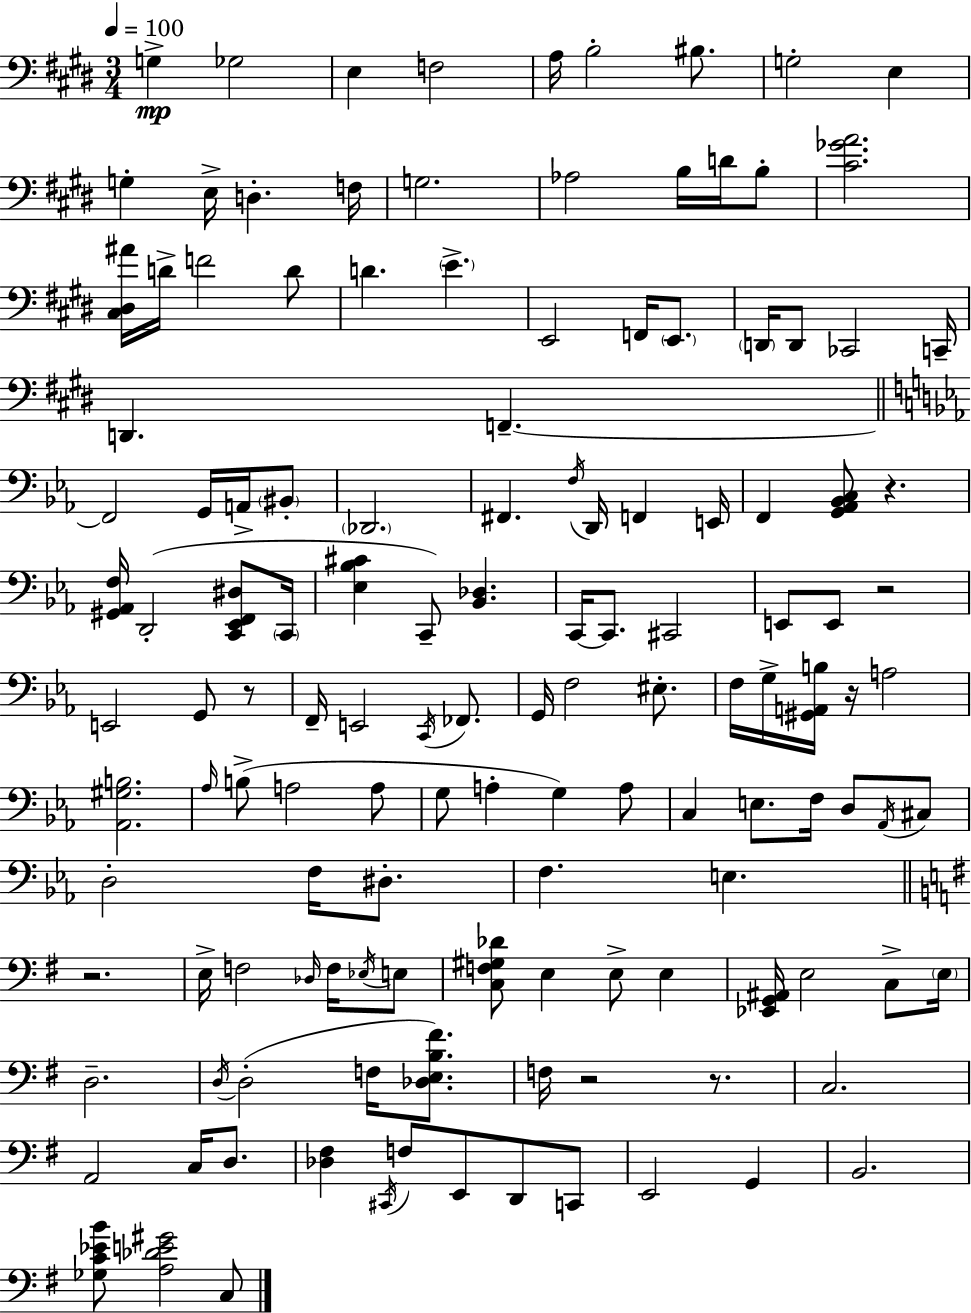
{
  \clef bass
  \numericTimeSignature
  \time 3/4
  \key e \major
  \tempo 4 = 100
  g4->\mp ges2 | e4 f2 | a16 b2-. bis8. | g2-. e4 | \break g4-. e16-> d4.-. f16 | g2. | aes2 b16 d'16 b8-. | <cis' ges' a'>2. | \break <cis dis ais'>16 d'16-> f'2 d'8 | d'4. \parenthesize e'4.-> | e,2 f,16 \parenthesize e,8. | \parenthesize d,16 d,8 ces,2 c,16-- | \break d,4. f,4.--~ | \bar "||" \break \key ees \major f,2 g,16 a,16-> \parenthesize bis,8-. | \parenthesize des,2. | fis,4. \acciaccatura { f16 } d,16 f,4 e,16 | f,4 <g, aes, bes, c>8 r4. | \break <gis, aes, f>16 d,2-.( <c, ees, f, dis>8 \parenthesize c,16 | <ees bes cis'>4 c,8--) <bes, des>4. | c,16~ c,8. cis,2 | e,8 e,8 r2 | \break e,2 g,8 r8 | f,16-- e,2 \acciaccatura { c,16 } fes,8. | g,16 f2 eis8.-. | f16 g16-> <gis, a, b>16 r16 a2 | \break <aes, gis b>2. | \grace { aes16 } b8->( a2 a8 | g8 a4-. g4) a8 | c4 e8. f16 d8 \acciaccatura { aes,16 } cis8 | \break d2-. f16 dis8.-. | f4. e4. | \bar "||" \break \key g \major r2. | e16-> f2 \grace { des16 } f16 \acciaccatura { ees16 } e8 | <c f gis des'>8 e4 e8-> e4 | <ees, g, ais,>16 e2 c8-> \parenthesize e16 | \break d2.-- | \acciaccatura { d16 } d2-.( f16 <des e b fis'>8.) | f16 r2 r8. | c2. | \break a,2 c16 d8. | <des fis>4 \acciaccatura { cis,16 } f8 e,8 d,8 c,8 | e,2 g,4 | b,2. | \break <ges c' ees' b'>8 <a des' e' gis'>2 c8 | \bar "|."
}